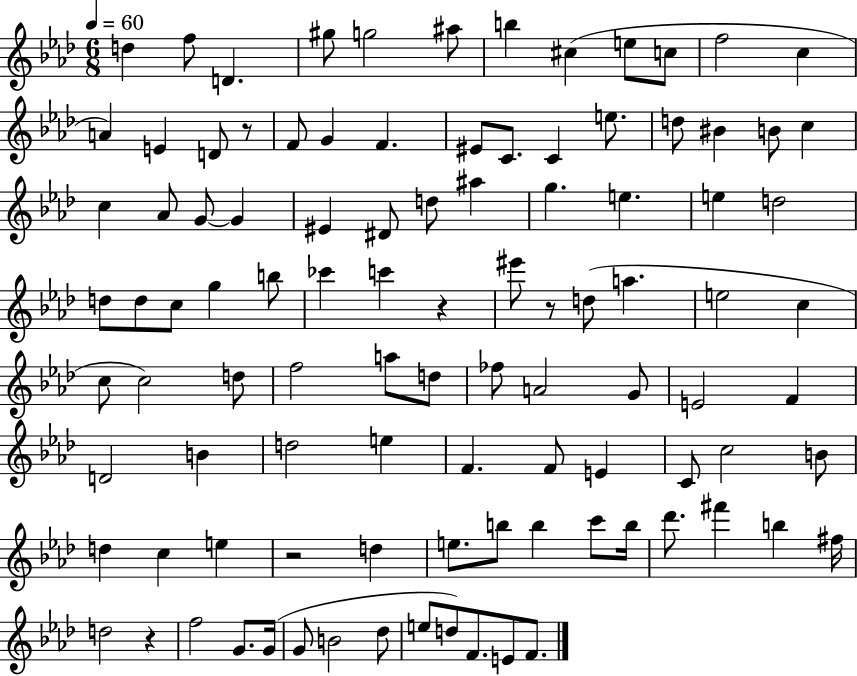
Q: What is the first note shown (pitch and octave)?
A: D5